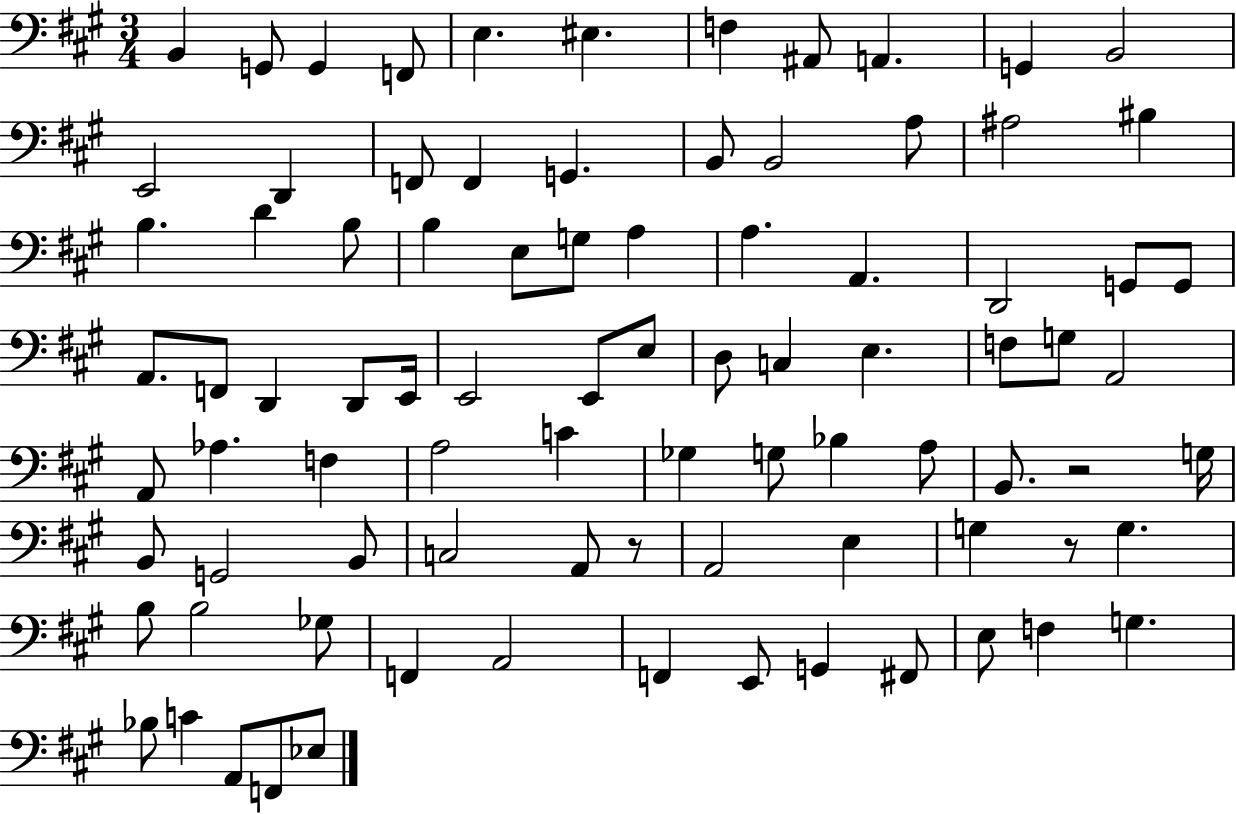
B2/q G2/e G2/q F2/e E3/q. E#3/q. F3/q A#2/e A2/q. G2/q B2/h E2/h D2/q F2/e F2/q G2/q. B2/e B2/h A3/e A#3/h B#3/q B3/q. D4/q B3/e B3/q E3/e G3/e A3/q A3/q. A2/q. D2/h G2/e G2/e A2/e. F2/e D2/q D2/e E2/s E2/h E2/e E3/e D3/e C3/q E3/q. F3/e G3/e A2/h A2/e Ab3/q. F3/q A3/h C4/q Gb3/q G3/e Bb3/q A3/e B2/e. R/h G3/s B2/e G2/h B2/e C3/h A2/e R/e A2/h E3/q G3/q R/e G3/q. B3/e B3/h Gb3/e F2/q A2/h F2/q E2/e G2/q F#2/e E3/e F3/q G3/q. Bb3/e C4/q A2/e F2/e Eb3/e